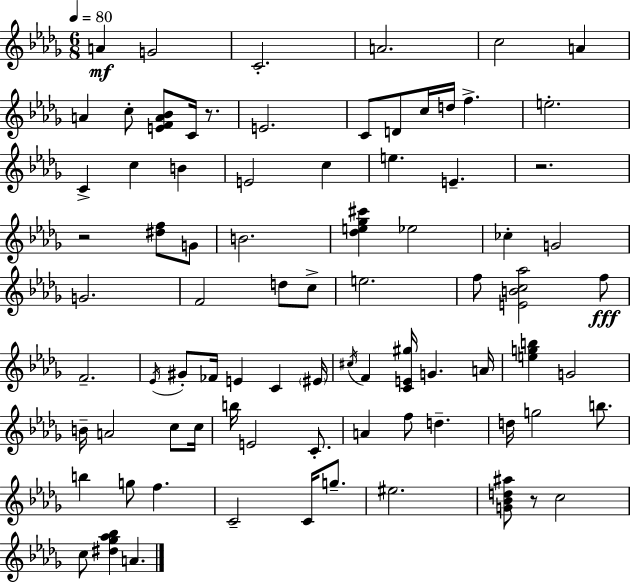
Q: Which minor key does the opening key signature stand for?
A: Bb minor